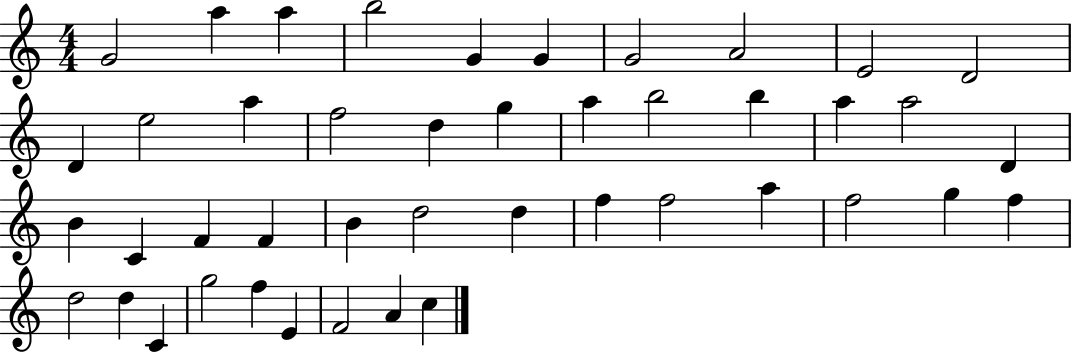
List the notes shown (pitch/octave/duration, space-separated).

G4/h A5/q A5/q B5/h G4/q G4/q G4/h A4/h E4/h D4/h D4/q E5/h A5/q F5/h D5/q G5/q A5/q B5/h B5/q A5/q A5/h D4/q B4/q C4/q F4/q F4/q B4/q D5/h D5/q F5/q F5/h A5/q F5/h G5/q F5/q D5/h D5/q C4/q G5/h F5/q E4/q F4/h A4/q C5/q